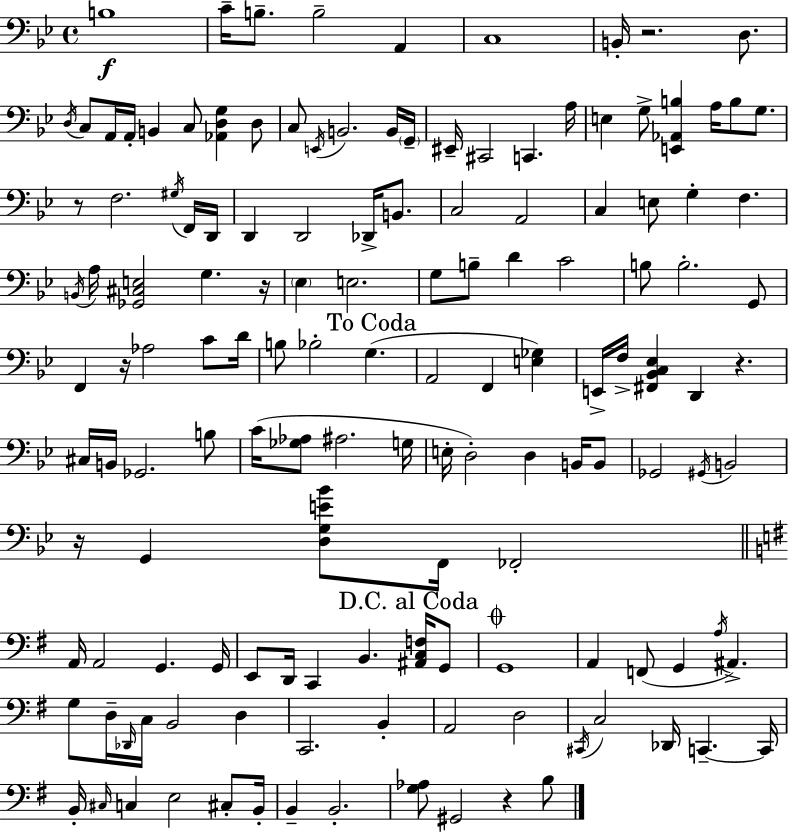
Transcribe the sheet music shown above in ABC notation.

X:1
T:
M:C
L:1/8
K:Gm clef=bass
!f!=B,8 | !tenuto!C/2 !tenuto!=B,3/2 !tenuto!=B,4 A,,2 | C,8 | .=B,,/2 z6 D,3/2 |
{/D,/2} C, A,,/2 .A,,/2 =B,,2 C, [_A,,D,G,]2 D, | C, {/=E,,/2} =B,,6 =B,,/2 !tenuto!G,,/2 | !tenuto!^E,,/2 ^C,,4 =C,,3 A,/2 | =E,2 !accent!G, [=E,,_A,,=B,]2 =A,/2 =B, G,3/2 |
z F,6 {/^G,/2} F,,/2 D,,/2 | D,,2 D,,4 !accent!_D,,/2 =B,,3/2 | C,4 A,,4 | C,2 =E, .G,2 F,3 |
{/=B,,/2} A,/2 [_G,,^C,=E,]4 =G,3 z/2 | E,2 =E,6 | G, !tenuto!=B, D2 C4 | =B, .=B,6 G,, |
F,,2 z/2 _A,4 C D/2 | =B, ._B,4 (G,3 "^To Coda"| A,,4 F,,2 [=E,_G,]2) | !accent!=E,,/2 !accent!F,/2 [^F,,B,,C,_E,]2 D,,2 z3 |
^C,/2 =B,,/2 _G,,6 =B, | (C/2 [_G,_A,] ^A,6 =G,/2 | .=E,/2 .D,4) D,2 =B,,/2 =B,, | _G,,4 {/^G,,/2} =B,,4 |
z/2 G,,2 [D,G,=EB] F,,/2 ._F,,4 ||
K:G clef=bass
A,,/2 A,,4 G,,3 G,,/2 | E,, D,,/2 C,,2 B,,3 [^A,,C,=F,]/2 G,, "^D.C. al Coda"| !coda!G,,8 | A,,2 (=F,, G,,2 {/A,/2} !accent!^A,,3) |
G, !tenuto!D,/2 {_D,,/2} C,/2 B,,4 =D,2 | C,,6 .B,,2 | A,,4 D,4 | {/^C,,/2} =C,4 _D,,/2 !tenuto!=C,,3- =C,,/2 |
.B,,/2 {^C,/2} =C,2 E,4 .^C, .B,,/2 | !tenuto!B,,2 .B,,6 | [G,_A,] ^G,,4 z2 B, |]